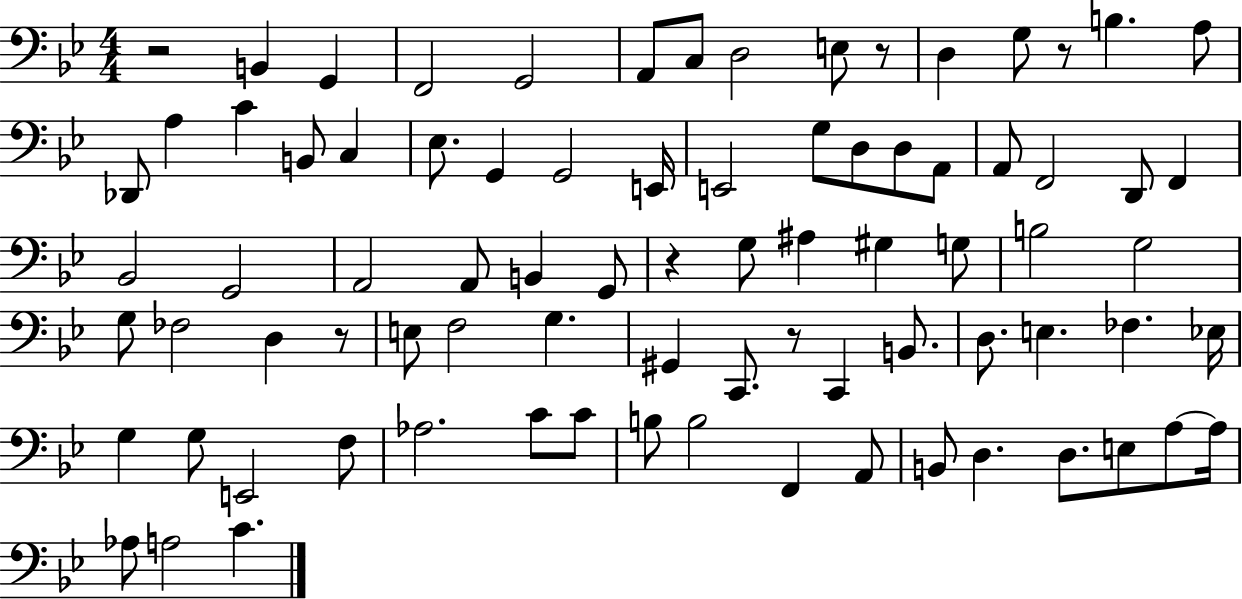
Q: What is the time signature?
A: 4/4